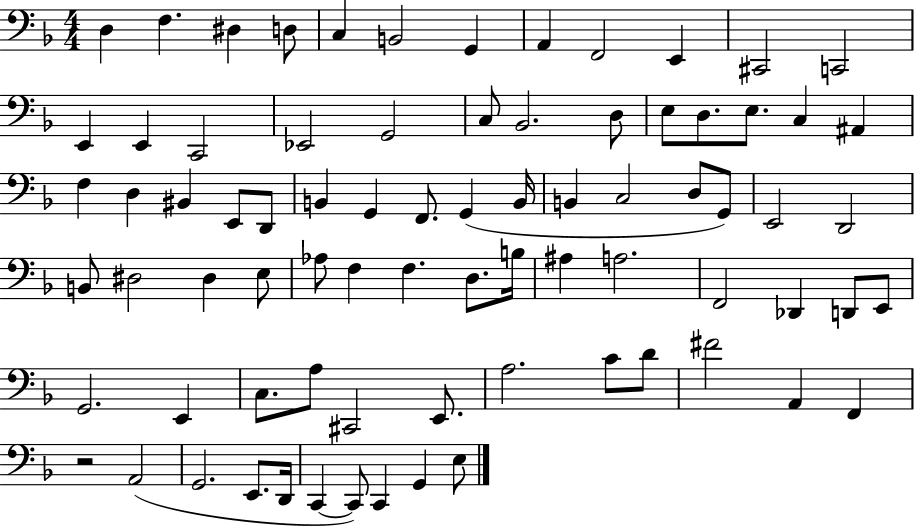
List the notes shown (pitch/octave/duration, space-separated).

D3/q F3/q. D#3/q D3/e C3/q B2/h G2/q A2/q F2/h E2/q C#2/h C2/h E2/q E2/q C2/h Eb2/h G2/h C3/e Bb2/h. D3/e E3/e D3/e. E3/e. C3/q A#2/q F3/q D3/q B#2/q E2/e D2/e B2/q G2/q F2/e. G2/q B2/s B2/q C3/h D3/e G2/e E2/h D2/h B2/e D#3/h D#3/q E3/e Ab3/e F3/q F3/q. D3/e. B3/s A#3/q A3/h. F2/h Db2/q D2/e E2/e G2/h. E2/q C3/e. A3/e C#2/h E2/e. A3/h. C4/e D4/e F#4/h A2/q F2/q R/h A2/h G2/h. E2/e. D2/s C2/q C2/e C2/q G2/q E3/e